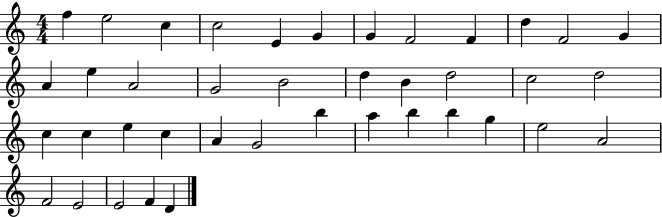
{
  \clef treble
  \numericTimeSignature
  \time 4/4
  \key c \major
  f''4 e''2 c''4 | c''2 e'4 g'4 | g'4 f'2 f'4 | d''4 f'2 g'4 | \break a'4 e''4 a'2 | g'2 b'2 | d''4 b'4 d''2 | c''2 d''2 | \break c''4 c''4 e''4 c''4 | a'4 g'2 b''4 | a''4 b''4 b''4 g''4 | e''2 a'2 | \break f'2 e'2 | e'2 f'4 d'4 | \bar "|."
}